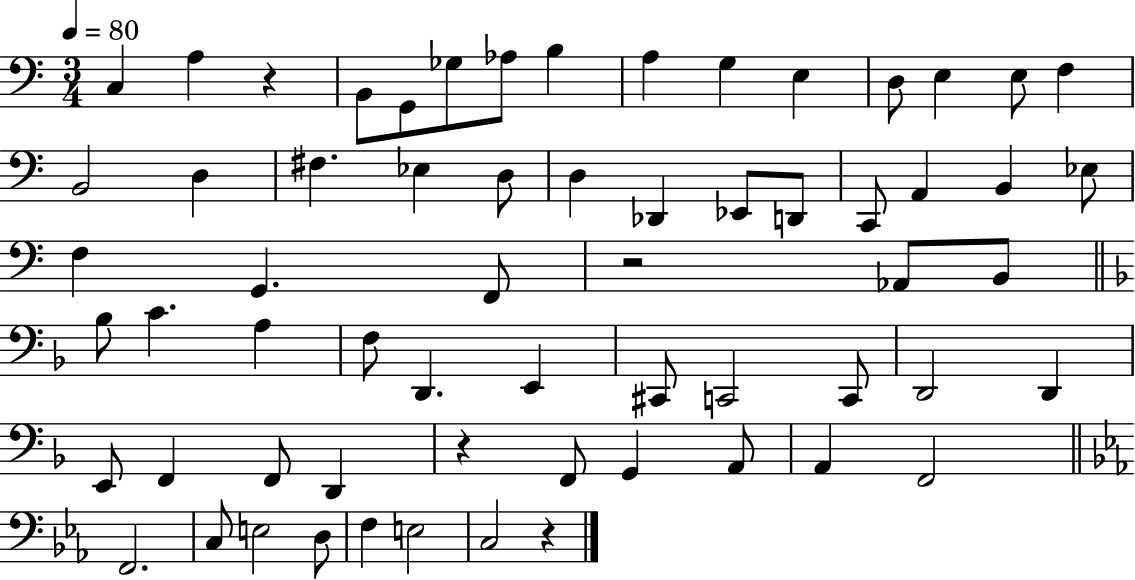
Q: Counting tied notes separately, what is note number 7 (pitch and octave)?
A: B3